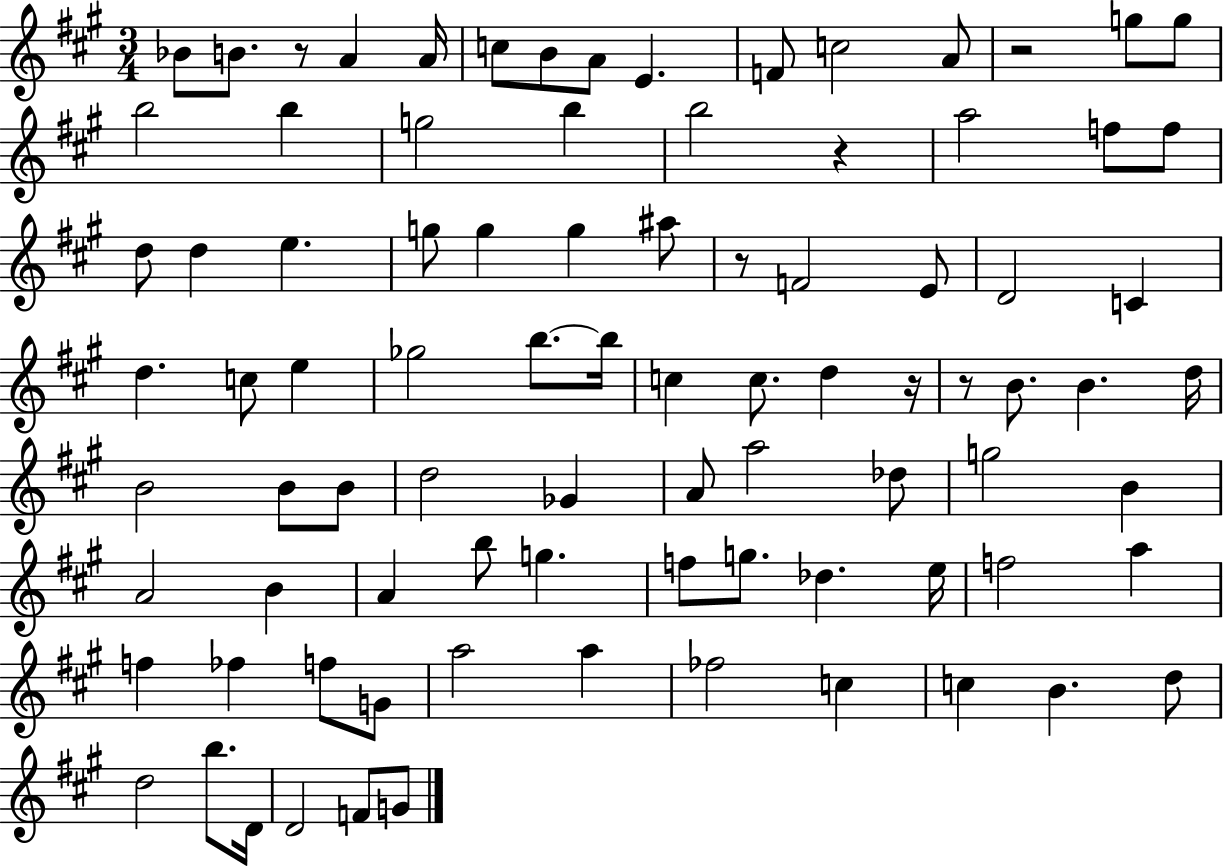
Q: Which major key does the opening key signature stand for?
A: A major